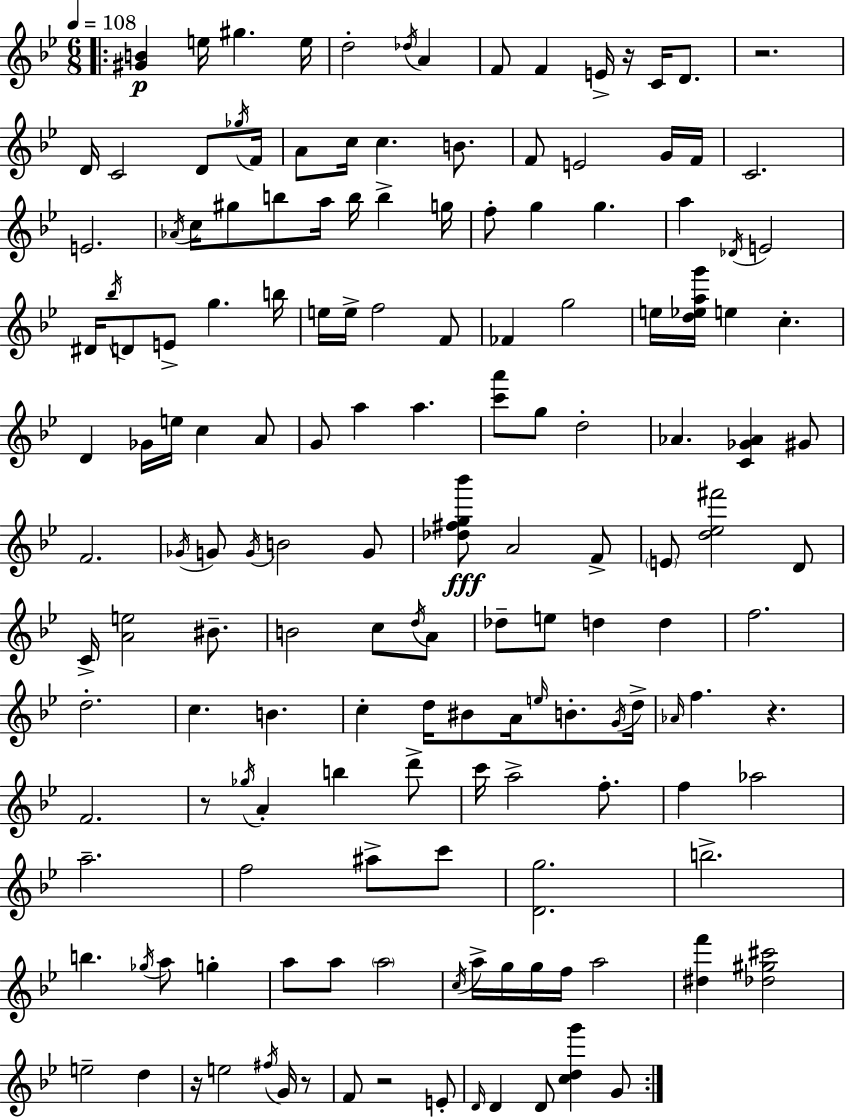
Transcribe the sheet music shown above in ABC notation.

X:1
T:
M:6/8
L:1/8
Q:1/4=108
K:Gm
|: !p![^G=B]2 =e/2 ^g3 =e/2 | .d4 {/_d/2} A2 | F F2 !accent!=E/2 z/2 C/2 D3/2 | z6 |
D/2 C4 D {/_g/2} F/2 | A c/2 c3 =B3/2 | F =E4 G/2 F/2 | C6 |
=E6 | {/_A/2} c/2 ^g =b =a/2 =b/2 !accent!=b2 =g/2 | .f g2 g3 | a2 {/_D/2} =E4 |
^D/2 {/b/2} =D !accent!=E g3 =b/2 | =e/2 !accent!=e/2 f4 F | _F2 g4 | =e/2 [d_eag']/2 =e2 .c3 |
D2 _G/2 =e/2 c2 A | G a2 a3 | [c'a'] g .d4 | _A3 [C_G_A]2 ^G |
F6 | {/_G/2} =G {/=G/2} =B4 =G | !fff![_d^fgb'] A4 !accent!=F | =E [d_e^f']4 D |
!accent!C/2 [A=e]4 !tenuto!^B3/2 | =B4 c {/d/2} A | !tenuto!_d =e =d2 =d2 | f6 |
.d6 | c3 =B3 | .c2 d/2 ^B A/2 {=e/2} .=B3/2 {/G/2} !accent!d/2 | {_A/2} f3 z3 |
F6 | z {/_g/2} .A2 =b2 !accent!d' | c'/2 !accent!a4 .f3/2 | f2 _a4 |
!tenuto!a6 | f4 !accent!^a c' | [Dg]6 | !accent!=b6 |
=b3 {/_g/2} a .=g2 | a a a4 | {/c/2} !accent!a/2 g/2 g/2 f/2 a4 | [^df']2 [_d^g^c']4 |
!tenuto!=e4 d2 | z/2 =e4 {/^f/2} G/2 z | F z4 .=E | {D/2} D2 D [cdg']2 G :|